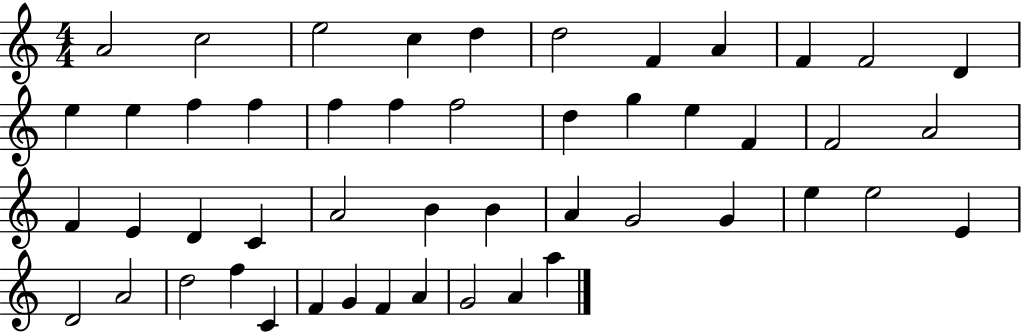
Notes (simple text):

A4/h C5/h E5/h C5/q D5/q D5/h F4/q A4/q F4/q F4/h D4/q E5/q E5/q F5/q F5/q F5/q F5/q F5/h D5/q G5/q E5/q F4/q F4/h A4/h F4/q E4/q D4/q C4/q A4/h B4/q B4/q A4/q G4/h G4/q E5/q E5/h E4/q D4/h A4/h D5/h F5/q C4/q F4/q G4/q F4/q A4/q G4/h A4/q A5/q